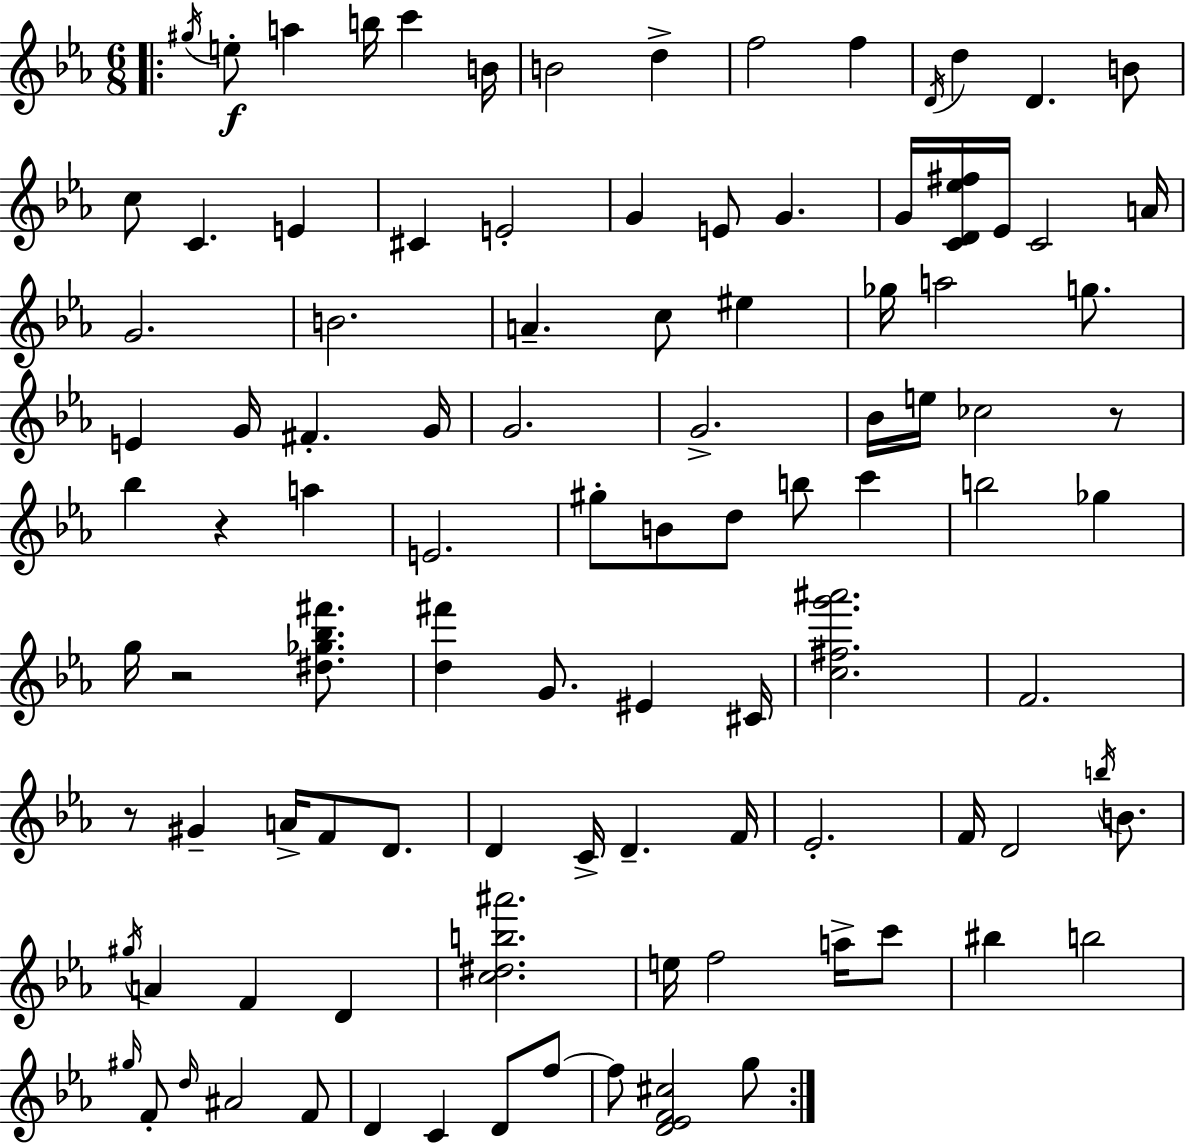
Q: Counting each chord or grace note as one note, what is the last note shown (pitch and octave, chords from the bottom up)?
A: G5